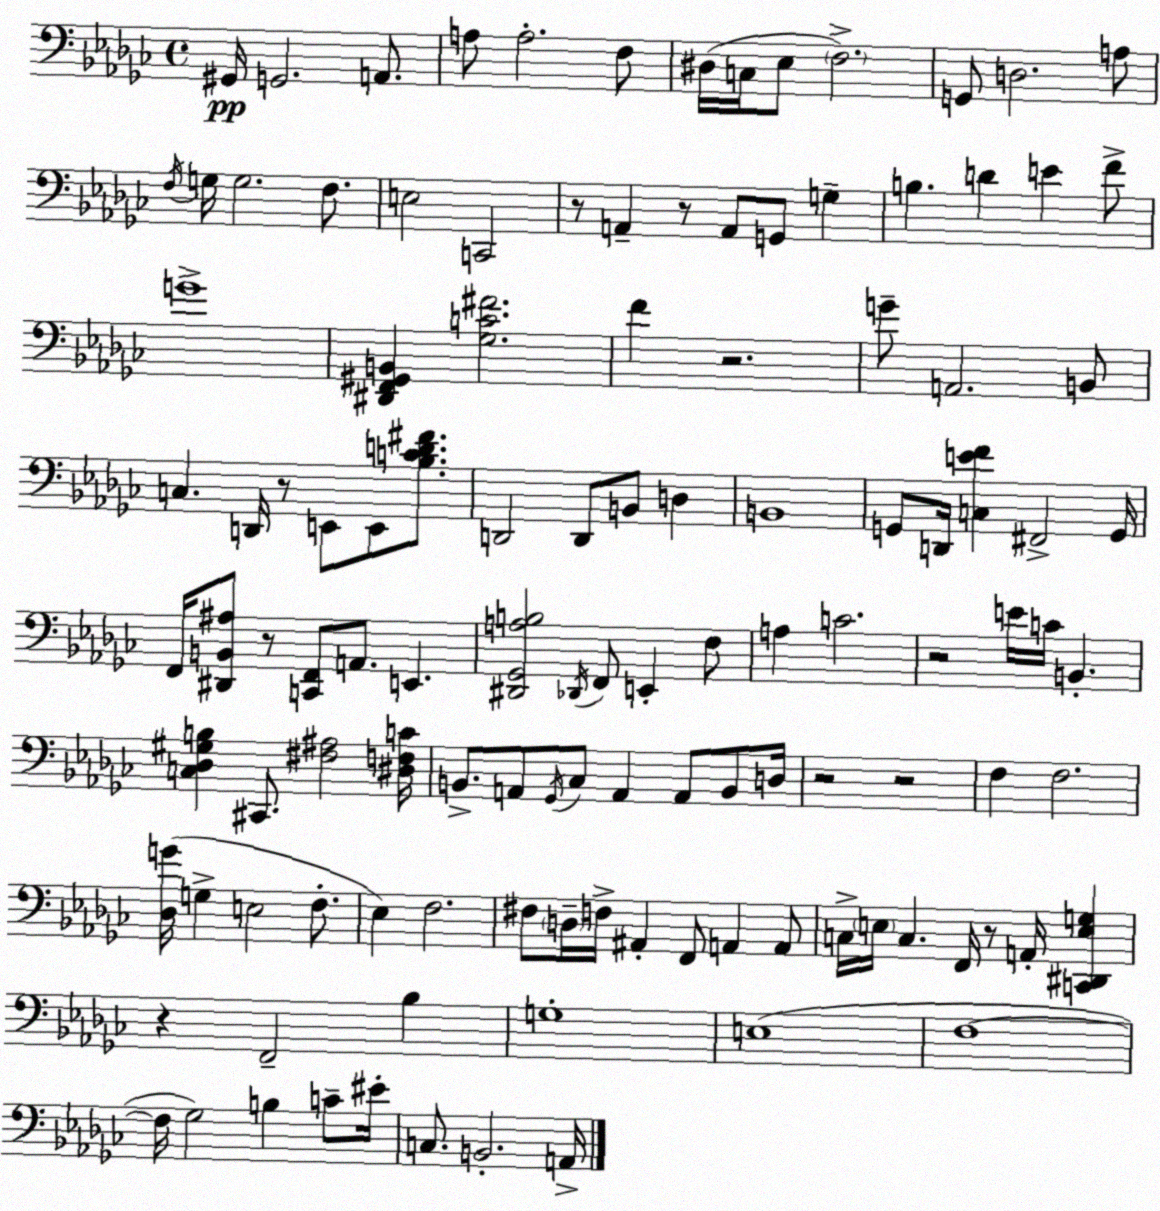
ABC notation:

X:1
T:
M:C
L:1/8
K:Ebm clef=bass
!pp!^G,,/2 =G,,6 =A,,3/2 | =A, .=A,6 F, | (^D,/2 =C,/2 E, !accent!F,6) | =G,, =D,6 =A, |
{/F,/2} =G,/2 =G,6 F,3/2 | =E,4 =C,,4 | z !tenuto!=A,,2 z =A,, =G,, !tenuto!=G,2 | =B,3 =D2 =E2 !accent!F |
!accent!=G8 | [^D,,F,,^G,,=B,,]2 [_G,=C^F]6 | F2 z6 | !tenuto!=G =A,,6 =B,, |
=C,3 =D,,/2 z =E,, =E,, [B,=C=D^F]3/2 | =D,,4 =D,, =B,, =D,2 | =B,,8 | =G,, =D,,/2 [=C,=EF]2 !accent!^F,,4 =G,,/2 |
F,,/2 [^D,,=B,,^A,] z [=C,,F,,] =A,,3/2 =E,,3 | [^D,,G,,=A,=B,]4 {/_D,,/2} F,, .=E,,2 F, | =A,2 =C6 | z4 =E/2 =C/2 .=B,,3 |
[=C,D,^G,=B,]2 ^C,,3/2 [^F,^A,]4 [^D,=F,=C]/2 | !accent!=B,,3/2 =A,, {/G,,/2} C, =A,,2 =A,, =B,, =D,/2 | z4 z4 | F,2 F,6 |
([D,=G]/2 !accent!=G,2 =E,4 .F,3/2 | E,2) F,6 | ^F, !tenuto!=D,/2 !accent!=F,/2 .^A,,2 =F,, =A,,2 =A,, | !accent!=C,/2 =E,/2 =C,3 F,,/2 z .=A,,/2 [=C,,^D,,=E,=G,]2 |
z2 !tenuto!F,,4 B,2 | .=G,8 | (=E,8 | F,8- |
F,/2 G,4) =B,2 !tenuto!=C .^E/2 | =C,3/2 .=B,,6 !accent!=A,,/2 |]